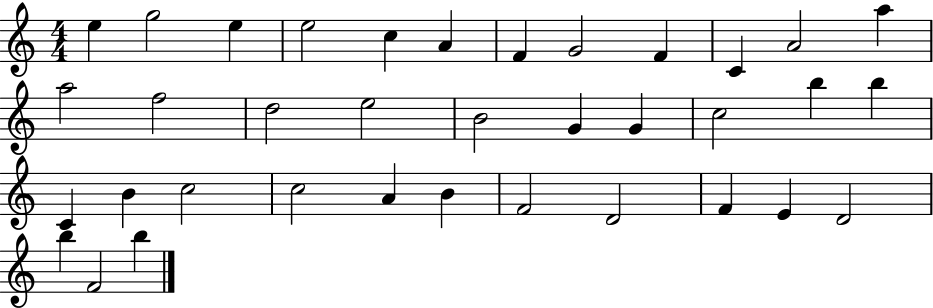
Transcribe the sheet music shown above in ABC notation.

X:1
T:
M:4/4
L:1/8
K:C
e2 g4 e2 | e4 c2 A2 | F2 G4 F2 | C2 A4 a2 |
a4 f4 | d4 e4 | B4 G2 G2 | c4 b2 b2 |
C2 B2 c4 | c4 A2 B2 | F4 D4 | F2 E2 D4 |
b2 F4 b2 |]